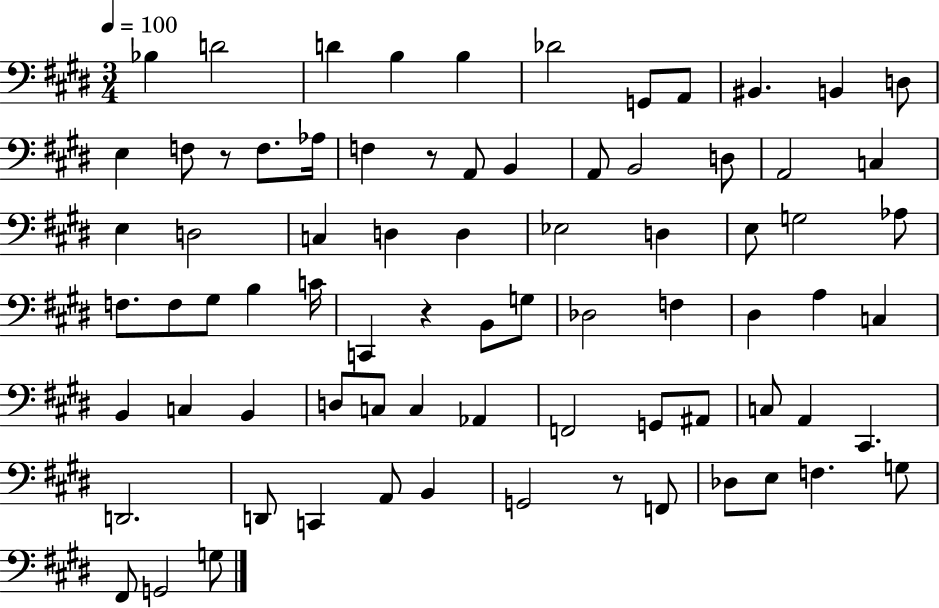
X:1
T:
M:3/4
L:1/8
Q:1/4=100
K:E clef=bass
_B,2 =D4 | =D2 B,2 B,2 | _D4 =G,, A,, | ^B,,3 =B,,2 =D, |
E,2 =F, z =F,3/2 _A,/2 | =F,2 z A,, B,,2 | A,, B,,4 =D, | A,,4 =C,2 |
E,2 =D,4 | =C,2 =D,2 =D,2 | _E,4 =D,2 | E, =G,4 _A, |
=F,3/2 =F, G, B,2 =C/2 | =C,,2 z2 B,, =G, | _D,4 =F,2 | D,2 A,2 =C,2 |
B,,2 =C,2 B,,2 | =D, =C, =C,2 _A,,2 | =F,,4 =G,, ^A,, | =C, A,,2 ^C,,3 |
=D,,6 | =D,, =C,,2 A,, B,,2 | =G,,4 z =F,, | _D, E, =F,3 =G, |
F,, =G,,4 =G, |]